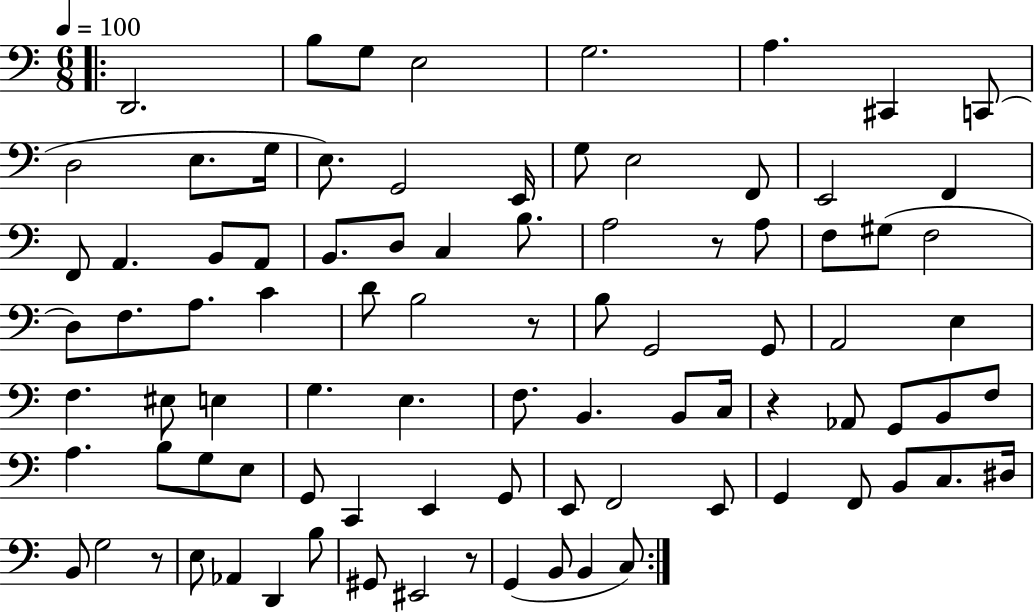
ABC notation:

X:1
T:
M:6/8
L:1/8
Q:1/4=100
K:C clef=bass
|: D,,6 | B, G, E,4 | G,6 | A,3 ^C,,2 (=C,, |
D,4 E,3/2 G,/2 | E,3/2) G,,4 E,,/2 | G, E,4 F,, | E,,4 F,,2 |
F,, A,,3 B,, A,, | B,,3/2 D, C,2 B,3/2 | A,4 z A, | F, (^G, F,4 |
D,) F,3/2 A,3/2 C2 | D B,4 z | B, G,,4 G,, | A,,4 E,2 |
F,3 ^E, =E,2 | G,3 E,3 | F,3/2 B,,3 B,, C,/2 | z2 _A,, G,, B,, F, |
A,3 B, G, E, | G,, C,,2 E,,2 G,, | E,, F,,4 E,, | G,,2 F,, B,, C,3/2 ^D,/2 |
B,, G,4 z | E, _A,,2 D,,2 B, | ^G,, ^E,,4 z | (G,,2 B,, B,,2 C,) :|